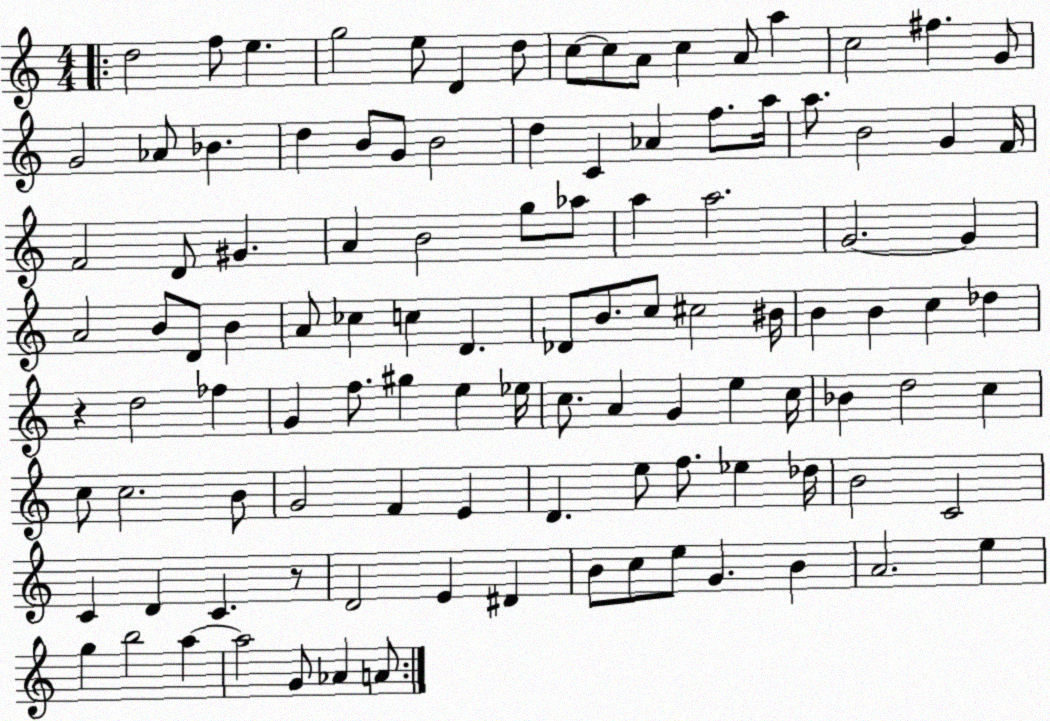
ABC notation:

X:1
T:
M:4/4
L:1/8
K:C
|: d4 f e3 | g4 e D2 d | c- c A c2 A a2 | c4 ^f3 G |
G4 _A _B3 | d2 B G B4 | d2 C2 _A2 f3/2 =a/2 | a3/2 B4 G2 F/2 |
F4 D ^G3 | A2 B4 g _a | a2 a6 | G6- G2 |
A4 B D B2 | A _c2 =c2 D3 | _D B3/2 c ^c4 ^B/2 | B2 B2 c2 _d2 |
z2 d4 _f2 | G2 f3/2 ^g2 e2 _e/2 | c3/2 A2 G2 e2 c/2 | _B2 d4 c2 |
c c6 B | G4 F2 E2 | D3 e f3/2 _e2 _d/2 | B4 C4 |
C2 D2 C3 z | D4 E2 ^D2 | B c e G3 B2 | A6 e2 |
g2 b4 a2- | a4 G _A2 =A :|